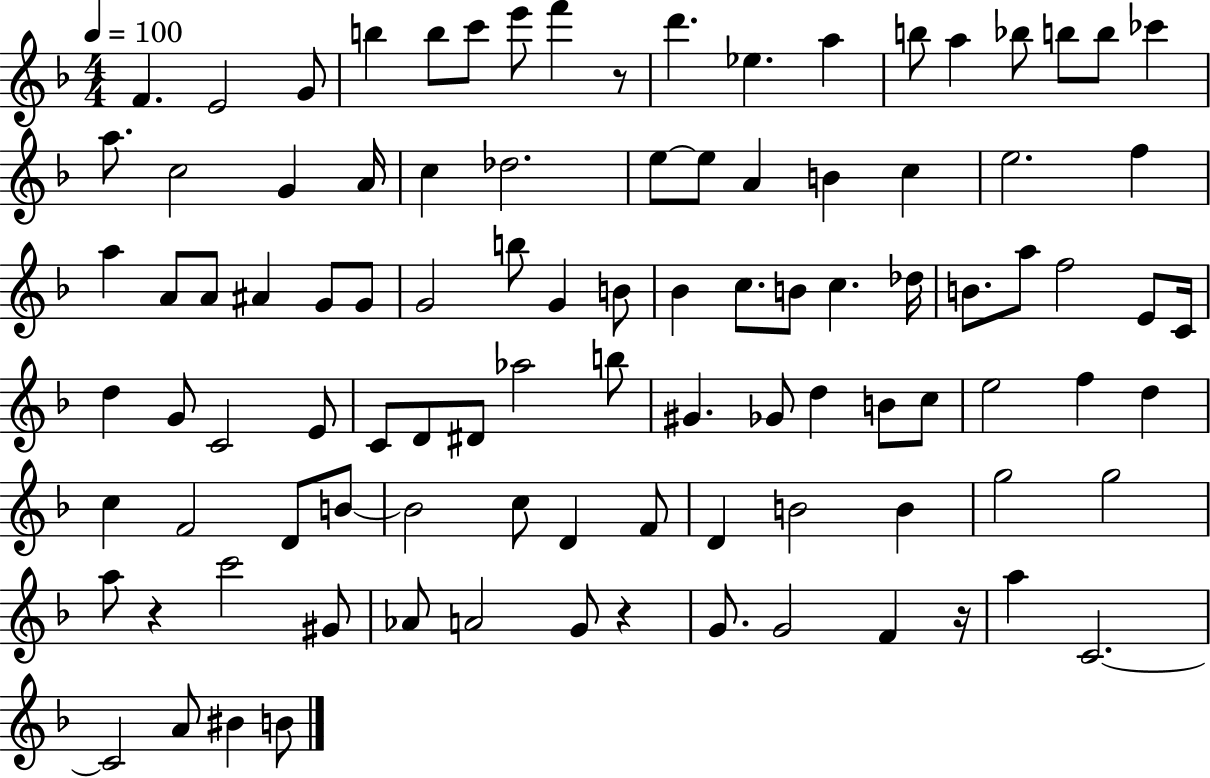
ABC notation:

X:1
T:
M:4/4
L:1/8
Q:1/4=100
K:F
F3 E4 G | =b2 =b c' e' f'2 z | d'3 _e3 a2 | =b a2 _b =b =b _c'2 |
a3/2 c4 G2 A/2 | c2 _d6 | e- e A2 =B2 c2 | e6 f2 |
a2 A A ^A2 G G | G4 =b G2 =B | B2 c3/2 =B c3 _d/2 | =B3/2 a f4 E C/2 |
d2 G C4 E | C D ^D _a4 =b | ^G3 _G d2 =B c | e4 f2 d2 |
c2 F4 D =B- | =B4 c D2 F | D2 =B4 =B2 | g4 g4 |
a z2 c'4 ^G | _A =A4 G z2 | G3/2 G4 F2 z/2 | a2 C6- |
C4 A ^B2 =B |]